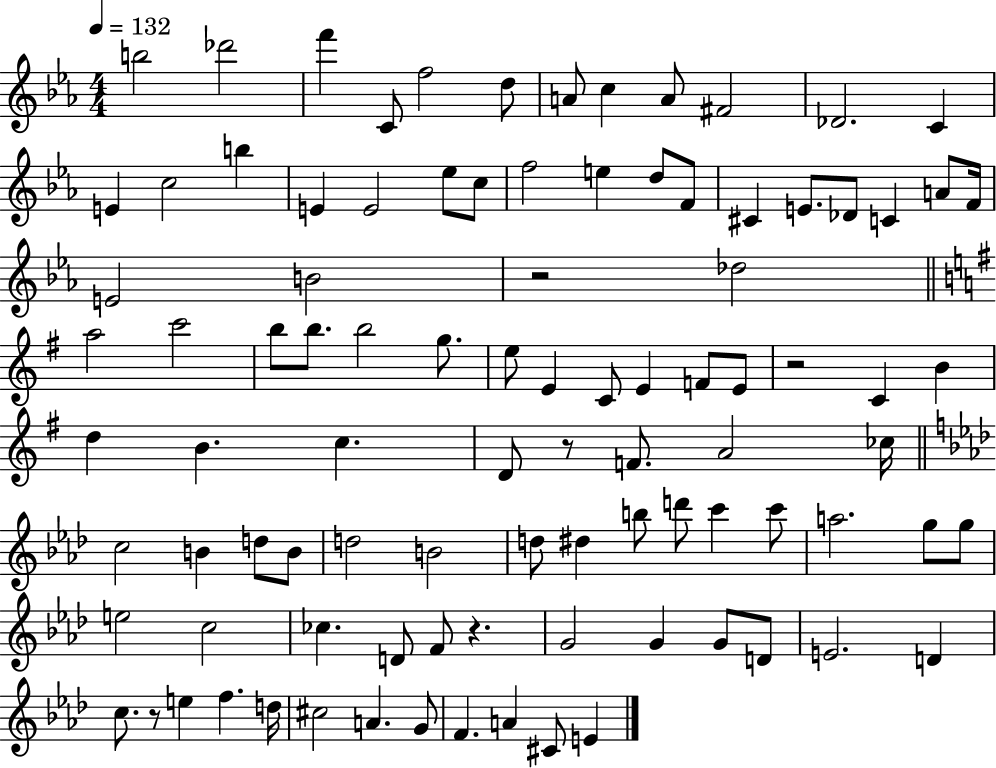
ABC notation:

X:1
T:
M:4/4
L:1/8
Q:1/4=132
K:Eb
=b4 _d'4 | f'2 C f4 d | =A c2 =A ^F4 | _D6 C2 |
=E2 c4 =b2 | =E2 =E4 _e c | f4 =e2 d F | ^C2 =E3/2 _D =C2 =A F/2 |
=E4 =B4 | z4 _d4 ||
K:Em
a4 c'4 | b b3/2 b4 g3/2 | e E2 C E2 =F E | z4 C2 B2 |
d2 B3 c3 | D z =F3/2 A4 _c/2 ||
K:Ab
c4 =B2 =d =B | =d4 =B4 | =d ^d2 =b =d' c'2 c' | =a6 g g |
=e4 c4 | _c3 =D F z3 | G4 G2 G =D | =E6 =D2 |
c3/2 z =e2 f3 =d/2 | ^c4 =A3 G | F3 =A2 ^C =E2 |]